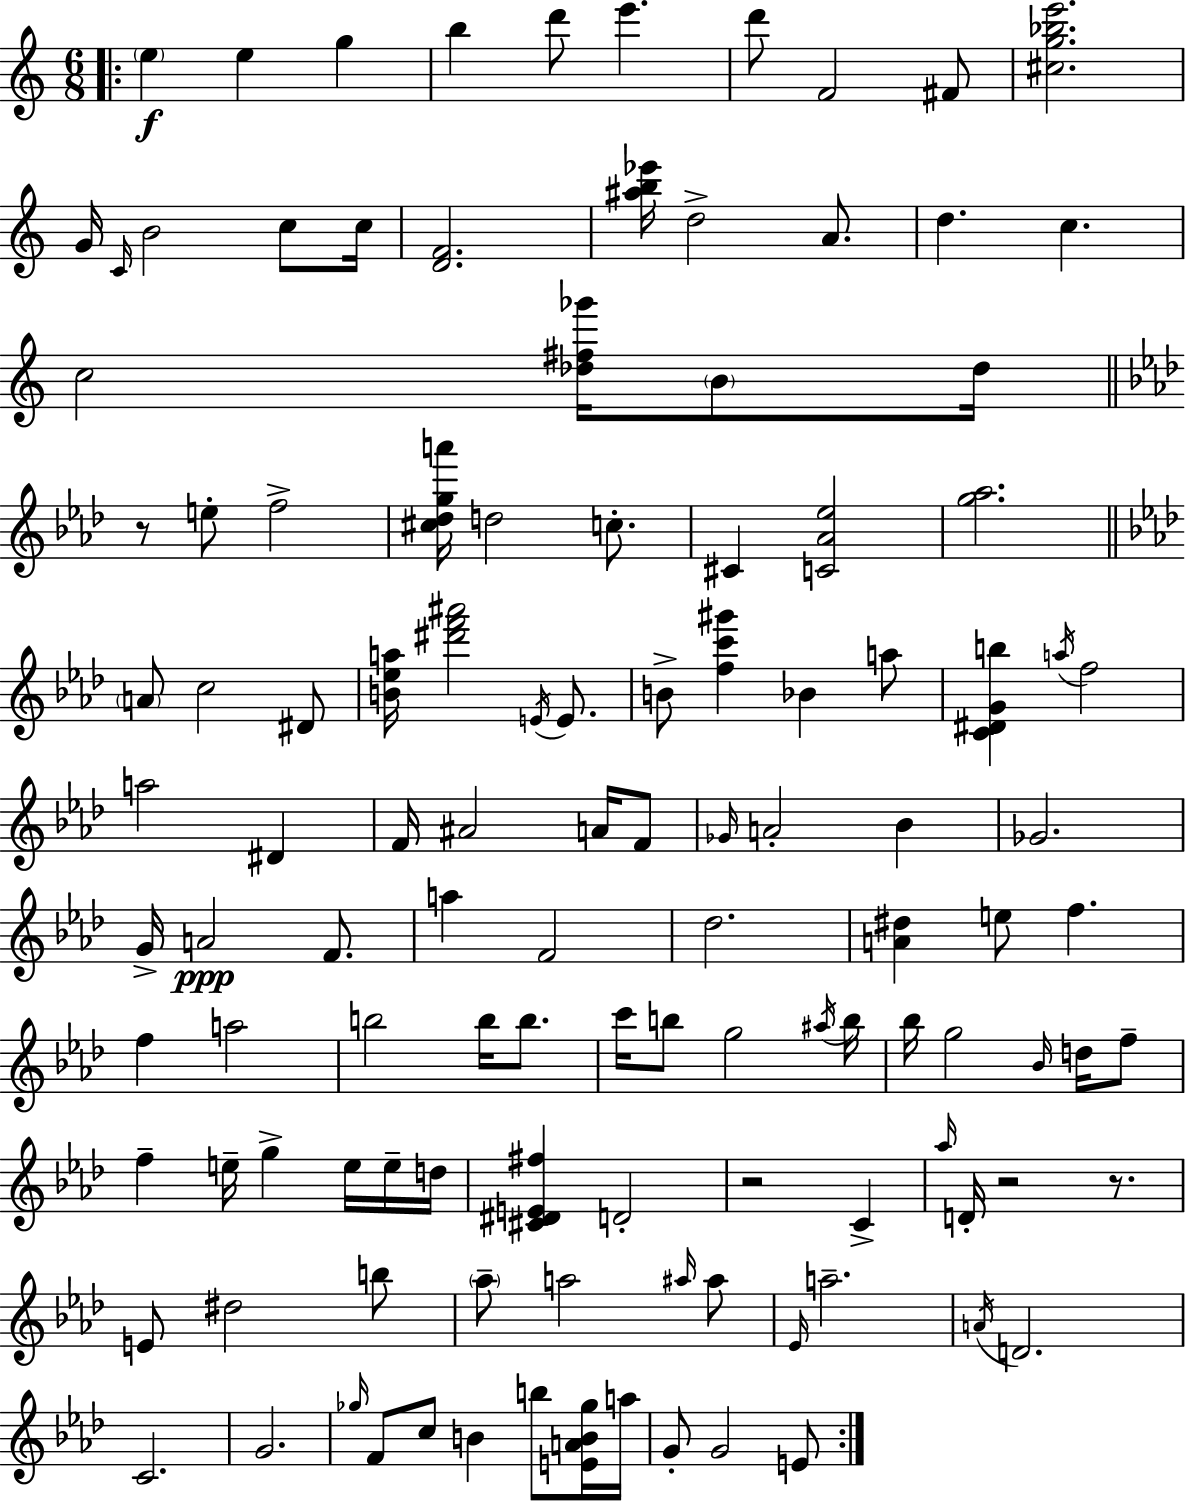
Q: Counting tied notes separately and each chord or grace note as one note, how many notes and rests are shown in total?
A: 119